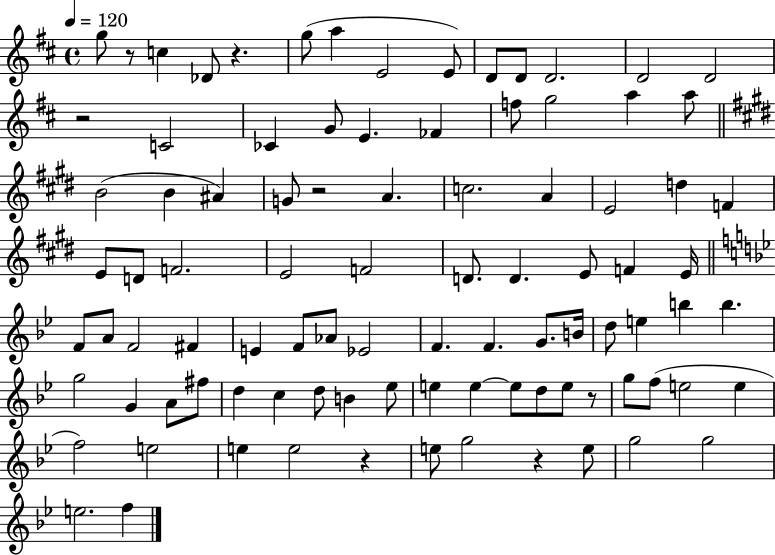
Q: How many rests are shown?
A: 7